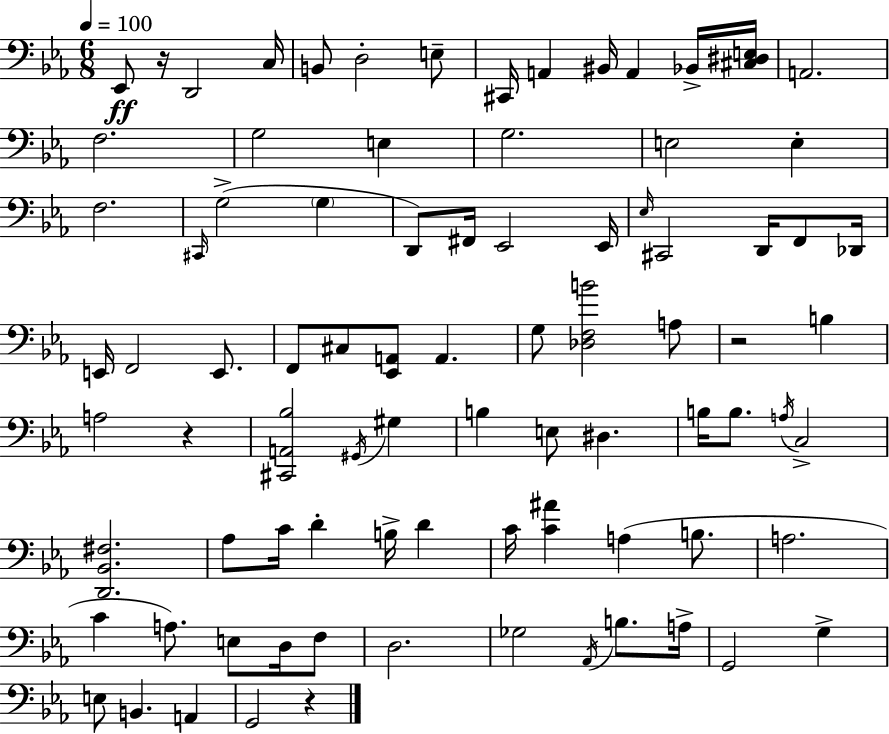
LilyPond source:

{
  \clef bass
  \numericTimeSignature
  \time 6/8
  \key ees \major
  \tempo 4 = 100
  ees,8\ff r16 d,2 c16 | b,8 d2-. e8-- | cis,16 a,4 bis,16 a,4 bes,16-> <cis dis e>16 | a,2. | \break f2. | g2 e4 | g2. | e2 e4-. | \break f2. | \grace { cis,16 }( g2-> \parenthesize g4 | d,8) fis,16 ees,2 ees,16 | \grace { ees16 } cis,2 d,16 f,8 des,16 | \break e,16 f,2 e,8. | f,8 cis8 <ees, a,>8 a,4. | g8 <des f b'>2 a8 | r2 b4 | \break a2 r4 | <cis, a, bes>2 \acciaccatura { gis,16 } gis4 | b4 e8 dis4. | b16 b8. \acciaccatura { a16 } c2-> | \break <d, bes, fis>2. | aes8 c'16 d'4-. b16-> d'4 | c'16 <c' ais'>4 a4( b8. | a2. | \break c'4 a8.) e8 d16 f8 | d2. | ges2 \acciaccatura { aes,16 } b8. a16-> | g,2 g4-> | \break e8 b,4. a,4 | g,2 r4 | \bar "|."
}